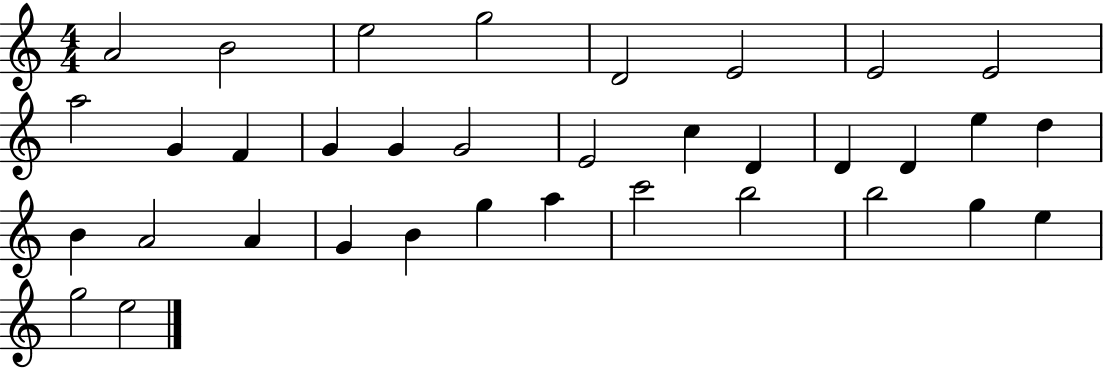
X:1
T:
M:4/4
L:1/8
K:C
A4 B4 | e4 g4 | D4 E4 | E4 E4 |
a4 G2 F2 | G2 G2 G4 | E4 c2 D2 | D2 D2 e2 d2 |
B2 A4 A2 | G2 B2 g2 a2 | c'4 b4 | b4 g2 e2 |
g4 e4 |]